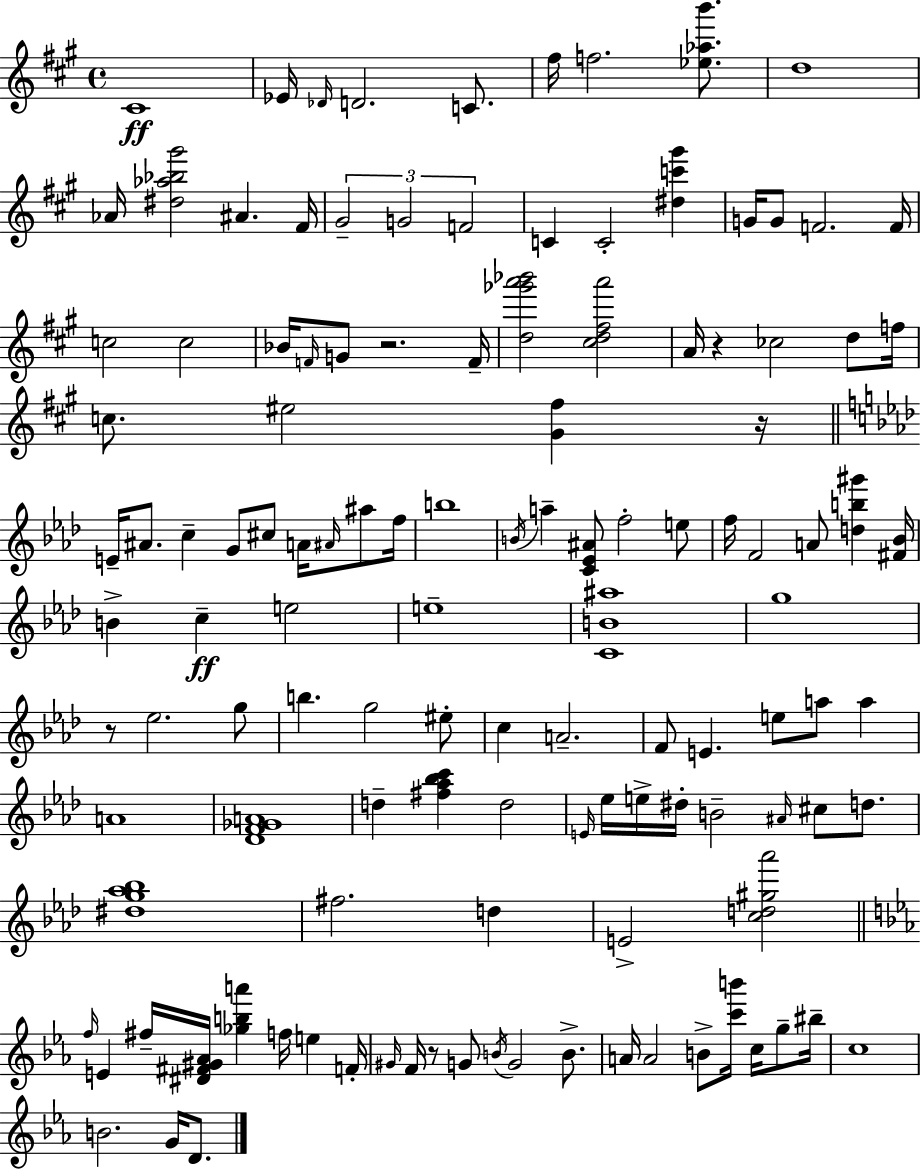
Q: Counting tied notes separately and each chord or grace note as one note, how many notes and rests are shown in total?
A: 124